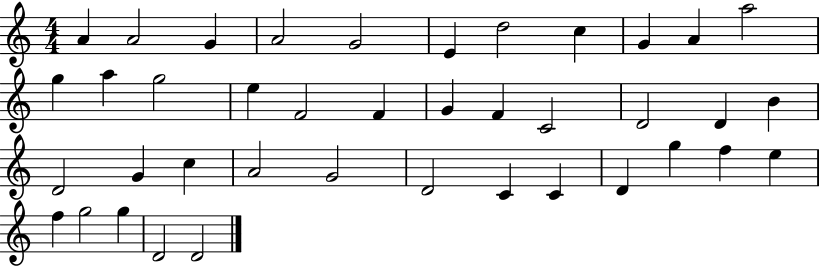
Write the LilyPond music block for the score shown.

{
  \clef treble
  \numericTimeSignature
  \time 4/4
  \key c \major
  a'4 a'2 g'4 | a'2 g'2 | e'4 d''2 c''4 | g'4 a'4 a''2 | \break g''4 a''4 g''2 | e''4 f'2 f'4 | g'4 f'4 c'2 | d'2 d'4 b'4 | \break d'2 g'4 c''4 | a'2 g'2 | d'2 c'4 c'4 | d'4 g''4 f''4 e''4 | \break f''4 g''2 g''4 | d'2 d'2 | \bar "|."
}